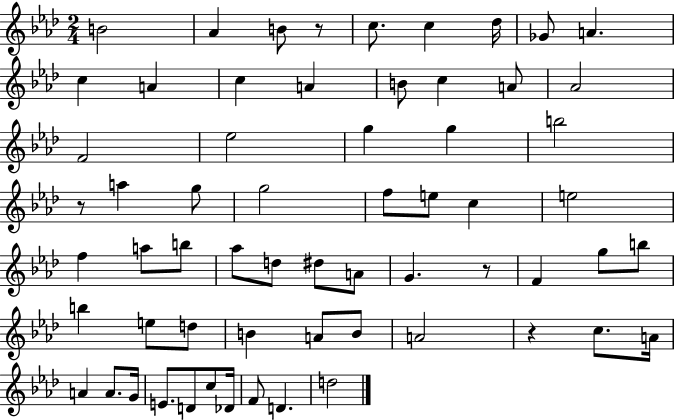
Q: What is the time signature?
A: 2/4